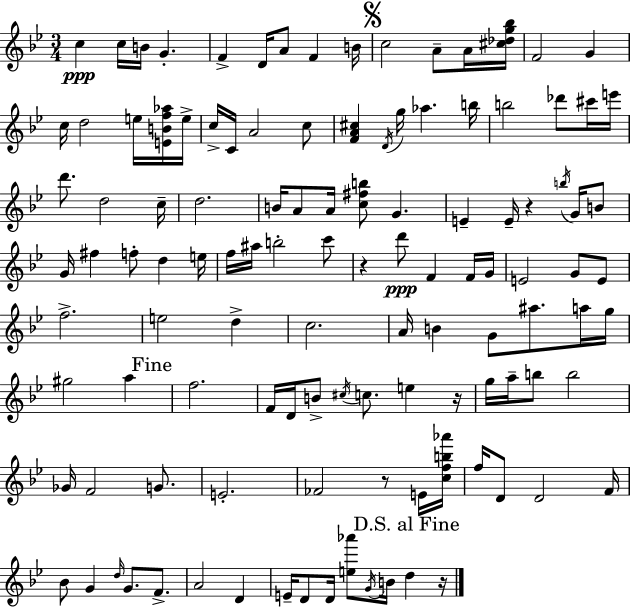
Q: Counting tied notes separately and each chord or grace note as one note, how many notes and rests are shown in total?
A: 116